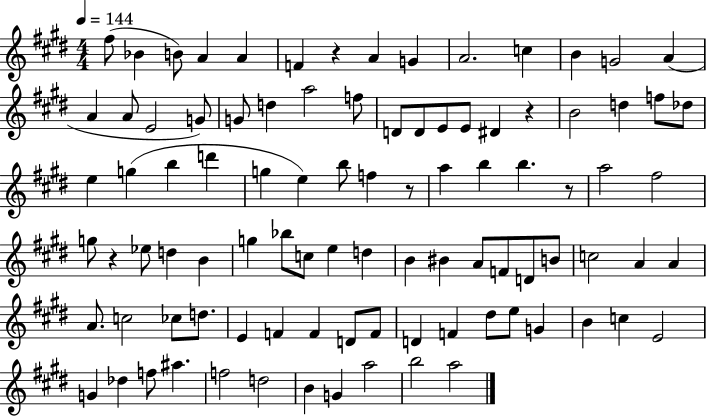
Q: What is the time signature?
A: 4/4